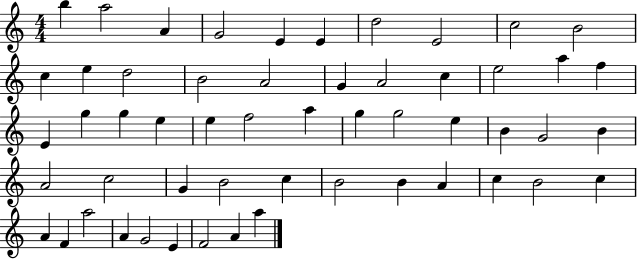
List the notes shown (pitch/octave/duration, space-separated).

B5/q A5/h A4/q G4/h E4/q E4/q D5/h E4/h C5/h B4/h C5/q E5/q D5/h B4/h A4/h G4/q A4/h C5/q E5/h A5/q F5/q E4/q G5/q G5/q E5/q E5/q F5/h A5/q G5/q G5/h E5/q B4/q G4/h B4/q A4/h C5/h G4/q B4/h C5/q B4/h B4/q A4/q C5/q B4/h C5/q A4/q F4/q A5/h A4/q G4/h E4/q F4/h A4/q A5/q